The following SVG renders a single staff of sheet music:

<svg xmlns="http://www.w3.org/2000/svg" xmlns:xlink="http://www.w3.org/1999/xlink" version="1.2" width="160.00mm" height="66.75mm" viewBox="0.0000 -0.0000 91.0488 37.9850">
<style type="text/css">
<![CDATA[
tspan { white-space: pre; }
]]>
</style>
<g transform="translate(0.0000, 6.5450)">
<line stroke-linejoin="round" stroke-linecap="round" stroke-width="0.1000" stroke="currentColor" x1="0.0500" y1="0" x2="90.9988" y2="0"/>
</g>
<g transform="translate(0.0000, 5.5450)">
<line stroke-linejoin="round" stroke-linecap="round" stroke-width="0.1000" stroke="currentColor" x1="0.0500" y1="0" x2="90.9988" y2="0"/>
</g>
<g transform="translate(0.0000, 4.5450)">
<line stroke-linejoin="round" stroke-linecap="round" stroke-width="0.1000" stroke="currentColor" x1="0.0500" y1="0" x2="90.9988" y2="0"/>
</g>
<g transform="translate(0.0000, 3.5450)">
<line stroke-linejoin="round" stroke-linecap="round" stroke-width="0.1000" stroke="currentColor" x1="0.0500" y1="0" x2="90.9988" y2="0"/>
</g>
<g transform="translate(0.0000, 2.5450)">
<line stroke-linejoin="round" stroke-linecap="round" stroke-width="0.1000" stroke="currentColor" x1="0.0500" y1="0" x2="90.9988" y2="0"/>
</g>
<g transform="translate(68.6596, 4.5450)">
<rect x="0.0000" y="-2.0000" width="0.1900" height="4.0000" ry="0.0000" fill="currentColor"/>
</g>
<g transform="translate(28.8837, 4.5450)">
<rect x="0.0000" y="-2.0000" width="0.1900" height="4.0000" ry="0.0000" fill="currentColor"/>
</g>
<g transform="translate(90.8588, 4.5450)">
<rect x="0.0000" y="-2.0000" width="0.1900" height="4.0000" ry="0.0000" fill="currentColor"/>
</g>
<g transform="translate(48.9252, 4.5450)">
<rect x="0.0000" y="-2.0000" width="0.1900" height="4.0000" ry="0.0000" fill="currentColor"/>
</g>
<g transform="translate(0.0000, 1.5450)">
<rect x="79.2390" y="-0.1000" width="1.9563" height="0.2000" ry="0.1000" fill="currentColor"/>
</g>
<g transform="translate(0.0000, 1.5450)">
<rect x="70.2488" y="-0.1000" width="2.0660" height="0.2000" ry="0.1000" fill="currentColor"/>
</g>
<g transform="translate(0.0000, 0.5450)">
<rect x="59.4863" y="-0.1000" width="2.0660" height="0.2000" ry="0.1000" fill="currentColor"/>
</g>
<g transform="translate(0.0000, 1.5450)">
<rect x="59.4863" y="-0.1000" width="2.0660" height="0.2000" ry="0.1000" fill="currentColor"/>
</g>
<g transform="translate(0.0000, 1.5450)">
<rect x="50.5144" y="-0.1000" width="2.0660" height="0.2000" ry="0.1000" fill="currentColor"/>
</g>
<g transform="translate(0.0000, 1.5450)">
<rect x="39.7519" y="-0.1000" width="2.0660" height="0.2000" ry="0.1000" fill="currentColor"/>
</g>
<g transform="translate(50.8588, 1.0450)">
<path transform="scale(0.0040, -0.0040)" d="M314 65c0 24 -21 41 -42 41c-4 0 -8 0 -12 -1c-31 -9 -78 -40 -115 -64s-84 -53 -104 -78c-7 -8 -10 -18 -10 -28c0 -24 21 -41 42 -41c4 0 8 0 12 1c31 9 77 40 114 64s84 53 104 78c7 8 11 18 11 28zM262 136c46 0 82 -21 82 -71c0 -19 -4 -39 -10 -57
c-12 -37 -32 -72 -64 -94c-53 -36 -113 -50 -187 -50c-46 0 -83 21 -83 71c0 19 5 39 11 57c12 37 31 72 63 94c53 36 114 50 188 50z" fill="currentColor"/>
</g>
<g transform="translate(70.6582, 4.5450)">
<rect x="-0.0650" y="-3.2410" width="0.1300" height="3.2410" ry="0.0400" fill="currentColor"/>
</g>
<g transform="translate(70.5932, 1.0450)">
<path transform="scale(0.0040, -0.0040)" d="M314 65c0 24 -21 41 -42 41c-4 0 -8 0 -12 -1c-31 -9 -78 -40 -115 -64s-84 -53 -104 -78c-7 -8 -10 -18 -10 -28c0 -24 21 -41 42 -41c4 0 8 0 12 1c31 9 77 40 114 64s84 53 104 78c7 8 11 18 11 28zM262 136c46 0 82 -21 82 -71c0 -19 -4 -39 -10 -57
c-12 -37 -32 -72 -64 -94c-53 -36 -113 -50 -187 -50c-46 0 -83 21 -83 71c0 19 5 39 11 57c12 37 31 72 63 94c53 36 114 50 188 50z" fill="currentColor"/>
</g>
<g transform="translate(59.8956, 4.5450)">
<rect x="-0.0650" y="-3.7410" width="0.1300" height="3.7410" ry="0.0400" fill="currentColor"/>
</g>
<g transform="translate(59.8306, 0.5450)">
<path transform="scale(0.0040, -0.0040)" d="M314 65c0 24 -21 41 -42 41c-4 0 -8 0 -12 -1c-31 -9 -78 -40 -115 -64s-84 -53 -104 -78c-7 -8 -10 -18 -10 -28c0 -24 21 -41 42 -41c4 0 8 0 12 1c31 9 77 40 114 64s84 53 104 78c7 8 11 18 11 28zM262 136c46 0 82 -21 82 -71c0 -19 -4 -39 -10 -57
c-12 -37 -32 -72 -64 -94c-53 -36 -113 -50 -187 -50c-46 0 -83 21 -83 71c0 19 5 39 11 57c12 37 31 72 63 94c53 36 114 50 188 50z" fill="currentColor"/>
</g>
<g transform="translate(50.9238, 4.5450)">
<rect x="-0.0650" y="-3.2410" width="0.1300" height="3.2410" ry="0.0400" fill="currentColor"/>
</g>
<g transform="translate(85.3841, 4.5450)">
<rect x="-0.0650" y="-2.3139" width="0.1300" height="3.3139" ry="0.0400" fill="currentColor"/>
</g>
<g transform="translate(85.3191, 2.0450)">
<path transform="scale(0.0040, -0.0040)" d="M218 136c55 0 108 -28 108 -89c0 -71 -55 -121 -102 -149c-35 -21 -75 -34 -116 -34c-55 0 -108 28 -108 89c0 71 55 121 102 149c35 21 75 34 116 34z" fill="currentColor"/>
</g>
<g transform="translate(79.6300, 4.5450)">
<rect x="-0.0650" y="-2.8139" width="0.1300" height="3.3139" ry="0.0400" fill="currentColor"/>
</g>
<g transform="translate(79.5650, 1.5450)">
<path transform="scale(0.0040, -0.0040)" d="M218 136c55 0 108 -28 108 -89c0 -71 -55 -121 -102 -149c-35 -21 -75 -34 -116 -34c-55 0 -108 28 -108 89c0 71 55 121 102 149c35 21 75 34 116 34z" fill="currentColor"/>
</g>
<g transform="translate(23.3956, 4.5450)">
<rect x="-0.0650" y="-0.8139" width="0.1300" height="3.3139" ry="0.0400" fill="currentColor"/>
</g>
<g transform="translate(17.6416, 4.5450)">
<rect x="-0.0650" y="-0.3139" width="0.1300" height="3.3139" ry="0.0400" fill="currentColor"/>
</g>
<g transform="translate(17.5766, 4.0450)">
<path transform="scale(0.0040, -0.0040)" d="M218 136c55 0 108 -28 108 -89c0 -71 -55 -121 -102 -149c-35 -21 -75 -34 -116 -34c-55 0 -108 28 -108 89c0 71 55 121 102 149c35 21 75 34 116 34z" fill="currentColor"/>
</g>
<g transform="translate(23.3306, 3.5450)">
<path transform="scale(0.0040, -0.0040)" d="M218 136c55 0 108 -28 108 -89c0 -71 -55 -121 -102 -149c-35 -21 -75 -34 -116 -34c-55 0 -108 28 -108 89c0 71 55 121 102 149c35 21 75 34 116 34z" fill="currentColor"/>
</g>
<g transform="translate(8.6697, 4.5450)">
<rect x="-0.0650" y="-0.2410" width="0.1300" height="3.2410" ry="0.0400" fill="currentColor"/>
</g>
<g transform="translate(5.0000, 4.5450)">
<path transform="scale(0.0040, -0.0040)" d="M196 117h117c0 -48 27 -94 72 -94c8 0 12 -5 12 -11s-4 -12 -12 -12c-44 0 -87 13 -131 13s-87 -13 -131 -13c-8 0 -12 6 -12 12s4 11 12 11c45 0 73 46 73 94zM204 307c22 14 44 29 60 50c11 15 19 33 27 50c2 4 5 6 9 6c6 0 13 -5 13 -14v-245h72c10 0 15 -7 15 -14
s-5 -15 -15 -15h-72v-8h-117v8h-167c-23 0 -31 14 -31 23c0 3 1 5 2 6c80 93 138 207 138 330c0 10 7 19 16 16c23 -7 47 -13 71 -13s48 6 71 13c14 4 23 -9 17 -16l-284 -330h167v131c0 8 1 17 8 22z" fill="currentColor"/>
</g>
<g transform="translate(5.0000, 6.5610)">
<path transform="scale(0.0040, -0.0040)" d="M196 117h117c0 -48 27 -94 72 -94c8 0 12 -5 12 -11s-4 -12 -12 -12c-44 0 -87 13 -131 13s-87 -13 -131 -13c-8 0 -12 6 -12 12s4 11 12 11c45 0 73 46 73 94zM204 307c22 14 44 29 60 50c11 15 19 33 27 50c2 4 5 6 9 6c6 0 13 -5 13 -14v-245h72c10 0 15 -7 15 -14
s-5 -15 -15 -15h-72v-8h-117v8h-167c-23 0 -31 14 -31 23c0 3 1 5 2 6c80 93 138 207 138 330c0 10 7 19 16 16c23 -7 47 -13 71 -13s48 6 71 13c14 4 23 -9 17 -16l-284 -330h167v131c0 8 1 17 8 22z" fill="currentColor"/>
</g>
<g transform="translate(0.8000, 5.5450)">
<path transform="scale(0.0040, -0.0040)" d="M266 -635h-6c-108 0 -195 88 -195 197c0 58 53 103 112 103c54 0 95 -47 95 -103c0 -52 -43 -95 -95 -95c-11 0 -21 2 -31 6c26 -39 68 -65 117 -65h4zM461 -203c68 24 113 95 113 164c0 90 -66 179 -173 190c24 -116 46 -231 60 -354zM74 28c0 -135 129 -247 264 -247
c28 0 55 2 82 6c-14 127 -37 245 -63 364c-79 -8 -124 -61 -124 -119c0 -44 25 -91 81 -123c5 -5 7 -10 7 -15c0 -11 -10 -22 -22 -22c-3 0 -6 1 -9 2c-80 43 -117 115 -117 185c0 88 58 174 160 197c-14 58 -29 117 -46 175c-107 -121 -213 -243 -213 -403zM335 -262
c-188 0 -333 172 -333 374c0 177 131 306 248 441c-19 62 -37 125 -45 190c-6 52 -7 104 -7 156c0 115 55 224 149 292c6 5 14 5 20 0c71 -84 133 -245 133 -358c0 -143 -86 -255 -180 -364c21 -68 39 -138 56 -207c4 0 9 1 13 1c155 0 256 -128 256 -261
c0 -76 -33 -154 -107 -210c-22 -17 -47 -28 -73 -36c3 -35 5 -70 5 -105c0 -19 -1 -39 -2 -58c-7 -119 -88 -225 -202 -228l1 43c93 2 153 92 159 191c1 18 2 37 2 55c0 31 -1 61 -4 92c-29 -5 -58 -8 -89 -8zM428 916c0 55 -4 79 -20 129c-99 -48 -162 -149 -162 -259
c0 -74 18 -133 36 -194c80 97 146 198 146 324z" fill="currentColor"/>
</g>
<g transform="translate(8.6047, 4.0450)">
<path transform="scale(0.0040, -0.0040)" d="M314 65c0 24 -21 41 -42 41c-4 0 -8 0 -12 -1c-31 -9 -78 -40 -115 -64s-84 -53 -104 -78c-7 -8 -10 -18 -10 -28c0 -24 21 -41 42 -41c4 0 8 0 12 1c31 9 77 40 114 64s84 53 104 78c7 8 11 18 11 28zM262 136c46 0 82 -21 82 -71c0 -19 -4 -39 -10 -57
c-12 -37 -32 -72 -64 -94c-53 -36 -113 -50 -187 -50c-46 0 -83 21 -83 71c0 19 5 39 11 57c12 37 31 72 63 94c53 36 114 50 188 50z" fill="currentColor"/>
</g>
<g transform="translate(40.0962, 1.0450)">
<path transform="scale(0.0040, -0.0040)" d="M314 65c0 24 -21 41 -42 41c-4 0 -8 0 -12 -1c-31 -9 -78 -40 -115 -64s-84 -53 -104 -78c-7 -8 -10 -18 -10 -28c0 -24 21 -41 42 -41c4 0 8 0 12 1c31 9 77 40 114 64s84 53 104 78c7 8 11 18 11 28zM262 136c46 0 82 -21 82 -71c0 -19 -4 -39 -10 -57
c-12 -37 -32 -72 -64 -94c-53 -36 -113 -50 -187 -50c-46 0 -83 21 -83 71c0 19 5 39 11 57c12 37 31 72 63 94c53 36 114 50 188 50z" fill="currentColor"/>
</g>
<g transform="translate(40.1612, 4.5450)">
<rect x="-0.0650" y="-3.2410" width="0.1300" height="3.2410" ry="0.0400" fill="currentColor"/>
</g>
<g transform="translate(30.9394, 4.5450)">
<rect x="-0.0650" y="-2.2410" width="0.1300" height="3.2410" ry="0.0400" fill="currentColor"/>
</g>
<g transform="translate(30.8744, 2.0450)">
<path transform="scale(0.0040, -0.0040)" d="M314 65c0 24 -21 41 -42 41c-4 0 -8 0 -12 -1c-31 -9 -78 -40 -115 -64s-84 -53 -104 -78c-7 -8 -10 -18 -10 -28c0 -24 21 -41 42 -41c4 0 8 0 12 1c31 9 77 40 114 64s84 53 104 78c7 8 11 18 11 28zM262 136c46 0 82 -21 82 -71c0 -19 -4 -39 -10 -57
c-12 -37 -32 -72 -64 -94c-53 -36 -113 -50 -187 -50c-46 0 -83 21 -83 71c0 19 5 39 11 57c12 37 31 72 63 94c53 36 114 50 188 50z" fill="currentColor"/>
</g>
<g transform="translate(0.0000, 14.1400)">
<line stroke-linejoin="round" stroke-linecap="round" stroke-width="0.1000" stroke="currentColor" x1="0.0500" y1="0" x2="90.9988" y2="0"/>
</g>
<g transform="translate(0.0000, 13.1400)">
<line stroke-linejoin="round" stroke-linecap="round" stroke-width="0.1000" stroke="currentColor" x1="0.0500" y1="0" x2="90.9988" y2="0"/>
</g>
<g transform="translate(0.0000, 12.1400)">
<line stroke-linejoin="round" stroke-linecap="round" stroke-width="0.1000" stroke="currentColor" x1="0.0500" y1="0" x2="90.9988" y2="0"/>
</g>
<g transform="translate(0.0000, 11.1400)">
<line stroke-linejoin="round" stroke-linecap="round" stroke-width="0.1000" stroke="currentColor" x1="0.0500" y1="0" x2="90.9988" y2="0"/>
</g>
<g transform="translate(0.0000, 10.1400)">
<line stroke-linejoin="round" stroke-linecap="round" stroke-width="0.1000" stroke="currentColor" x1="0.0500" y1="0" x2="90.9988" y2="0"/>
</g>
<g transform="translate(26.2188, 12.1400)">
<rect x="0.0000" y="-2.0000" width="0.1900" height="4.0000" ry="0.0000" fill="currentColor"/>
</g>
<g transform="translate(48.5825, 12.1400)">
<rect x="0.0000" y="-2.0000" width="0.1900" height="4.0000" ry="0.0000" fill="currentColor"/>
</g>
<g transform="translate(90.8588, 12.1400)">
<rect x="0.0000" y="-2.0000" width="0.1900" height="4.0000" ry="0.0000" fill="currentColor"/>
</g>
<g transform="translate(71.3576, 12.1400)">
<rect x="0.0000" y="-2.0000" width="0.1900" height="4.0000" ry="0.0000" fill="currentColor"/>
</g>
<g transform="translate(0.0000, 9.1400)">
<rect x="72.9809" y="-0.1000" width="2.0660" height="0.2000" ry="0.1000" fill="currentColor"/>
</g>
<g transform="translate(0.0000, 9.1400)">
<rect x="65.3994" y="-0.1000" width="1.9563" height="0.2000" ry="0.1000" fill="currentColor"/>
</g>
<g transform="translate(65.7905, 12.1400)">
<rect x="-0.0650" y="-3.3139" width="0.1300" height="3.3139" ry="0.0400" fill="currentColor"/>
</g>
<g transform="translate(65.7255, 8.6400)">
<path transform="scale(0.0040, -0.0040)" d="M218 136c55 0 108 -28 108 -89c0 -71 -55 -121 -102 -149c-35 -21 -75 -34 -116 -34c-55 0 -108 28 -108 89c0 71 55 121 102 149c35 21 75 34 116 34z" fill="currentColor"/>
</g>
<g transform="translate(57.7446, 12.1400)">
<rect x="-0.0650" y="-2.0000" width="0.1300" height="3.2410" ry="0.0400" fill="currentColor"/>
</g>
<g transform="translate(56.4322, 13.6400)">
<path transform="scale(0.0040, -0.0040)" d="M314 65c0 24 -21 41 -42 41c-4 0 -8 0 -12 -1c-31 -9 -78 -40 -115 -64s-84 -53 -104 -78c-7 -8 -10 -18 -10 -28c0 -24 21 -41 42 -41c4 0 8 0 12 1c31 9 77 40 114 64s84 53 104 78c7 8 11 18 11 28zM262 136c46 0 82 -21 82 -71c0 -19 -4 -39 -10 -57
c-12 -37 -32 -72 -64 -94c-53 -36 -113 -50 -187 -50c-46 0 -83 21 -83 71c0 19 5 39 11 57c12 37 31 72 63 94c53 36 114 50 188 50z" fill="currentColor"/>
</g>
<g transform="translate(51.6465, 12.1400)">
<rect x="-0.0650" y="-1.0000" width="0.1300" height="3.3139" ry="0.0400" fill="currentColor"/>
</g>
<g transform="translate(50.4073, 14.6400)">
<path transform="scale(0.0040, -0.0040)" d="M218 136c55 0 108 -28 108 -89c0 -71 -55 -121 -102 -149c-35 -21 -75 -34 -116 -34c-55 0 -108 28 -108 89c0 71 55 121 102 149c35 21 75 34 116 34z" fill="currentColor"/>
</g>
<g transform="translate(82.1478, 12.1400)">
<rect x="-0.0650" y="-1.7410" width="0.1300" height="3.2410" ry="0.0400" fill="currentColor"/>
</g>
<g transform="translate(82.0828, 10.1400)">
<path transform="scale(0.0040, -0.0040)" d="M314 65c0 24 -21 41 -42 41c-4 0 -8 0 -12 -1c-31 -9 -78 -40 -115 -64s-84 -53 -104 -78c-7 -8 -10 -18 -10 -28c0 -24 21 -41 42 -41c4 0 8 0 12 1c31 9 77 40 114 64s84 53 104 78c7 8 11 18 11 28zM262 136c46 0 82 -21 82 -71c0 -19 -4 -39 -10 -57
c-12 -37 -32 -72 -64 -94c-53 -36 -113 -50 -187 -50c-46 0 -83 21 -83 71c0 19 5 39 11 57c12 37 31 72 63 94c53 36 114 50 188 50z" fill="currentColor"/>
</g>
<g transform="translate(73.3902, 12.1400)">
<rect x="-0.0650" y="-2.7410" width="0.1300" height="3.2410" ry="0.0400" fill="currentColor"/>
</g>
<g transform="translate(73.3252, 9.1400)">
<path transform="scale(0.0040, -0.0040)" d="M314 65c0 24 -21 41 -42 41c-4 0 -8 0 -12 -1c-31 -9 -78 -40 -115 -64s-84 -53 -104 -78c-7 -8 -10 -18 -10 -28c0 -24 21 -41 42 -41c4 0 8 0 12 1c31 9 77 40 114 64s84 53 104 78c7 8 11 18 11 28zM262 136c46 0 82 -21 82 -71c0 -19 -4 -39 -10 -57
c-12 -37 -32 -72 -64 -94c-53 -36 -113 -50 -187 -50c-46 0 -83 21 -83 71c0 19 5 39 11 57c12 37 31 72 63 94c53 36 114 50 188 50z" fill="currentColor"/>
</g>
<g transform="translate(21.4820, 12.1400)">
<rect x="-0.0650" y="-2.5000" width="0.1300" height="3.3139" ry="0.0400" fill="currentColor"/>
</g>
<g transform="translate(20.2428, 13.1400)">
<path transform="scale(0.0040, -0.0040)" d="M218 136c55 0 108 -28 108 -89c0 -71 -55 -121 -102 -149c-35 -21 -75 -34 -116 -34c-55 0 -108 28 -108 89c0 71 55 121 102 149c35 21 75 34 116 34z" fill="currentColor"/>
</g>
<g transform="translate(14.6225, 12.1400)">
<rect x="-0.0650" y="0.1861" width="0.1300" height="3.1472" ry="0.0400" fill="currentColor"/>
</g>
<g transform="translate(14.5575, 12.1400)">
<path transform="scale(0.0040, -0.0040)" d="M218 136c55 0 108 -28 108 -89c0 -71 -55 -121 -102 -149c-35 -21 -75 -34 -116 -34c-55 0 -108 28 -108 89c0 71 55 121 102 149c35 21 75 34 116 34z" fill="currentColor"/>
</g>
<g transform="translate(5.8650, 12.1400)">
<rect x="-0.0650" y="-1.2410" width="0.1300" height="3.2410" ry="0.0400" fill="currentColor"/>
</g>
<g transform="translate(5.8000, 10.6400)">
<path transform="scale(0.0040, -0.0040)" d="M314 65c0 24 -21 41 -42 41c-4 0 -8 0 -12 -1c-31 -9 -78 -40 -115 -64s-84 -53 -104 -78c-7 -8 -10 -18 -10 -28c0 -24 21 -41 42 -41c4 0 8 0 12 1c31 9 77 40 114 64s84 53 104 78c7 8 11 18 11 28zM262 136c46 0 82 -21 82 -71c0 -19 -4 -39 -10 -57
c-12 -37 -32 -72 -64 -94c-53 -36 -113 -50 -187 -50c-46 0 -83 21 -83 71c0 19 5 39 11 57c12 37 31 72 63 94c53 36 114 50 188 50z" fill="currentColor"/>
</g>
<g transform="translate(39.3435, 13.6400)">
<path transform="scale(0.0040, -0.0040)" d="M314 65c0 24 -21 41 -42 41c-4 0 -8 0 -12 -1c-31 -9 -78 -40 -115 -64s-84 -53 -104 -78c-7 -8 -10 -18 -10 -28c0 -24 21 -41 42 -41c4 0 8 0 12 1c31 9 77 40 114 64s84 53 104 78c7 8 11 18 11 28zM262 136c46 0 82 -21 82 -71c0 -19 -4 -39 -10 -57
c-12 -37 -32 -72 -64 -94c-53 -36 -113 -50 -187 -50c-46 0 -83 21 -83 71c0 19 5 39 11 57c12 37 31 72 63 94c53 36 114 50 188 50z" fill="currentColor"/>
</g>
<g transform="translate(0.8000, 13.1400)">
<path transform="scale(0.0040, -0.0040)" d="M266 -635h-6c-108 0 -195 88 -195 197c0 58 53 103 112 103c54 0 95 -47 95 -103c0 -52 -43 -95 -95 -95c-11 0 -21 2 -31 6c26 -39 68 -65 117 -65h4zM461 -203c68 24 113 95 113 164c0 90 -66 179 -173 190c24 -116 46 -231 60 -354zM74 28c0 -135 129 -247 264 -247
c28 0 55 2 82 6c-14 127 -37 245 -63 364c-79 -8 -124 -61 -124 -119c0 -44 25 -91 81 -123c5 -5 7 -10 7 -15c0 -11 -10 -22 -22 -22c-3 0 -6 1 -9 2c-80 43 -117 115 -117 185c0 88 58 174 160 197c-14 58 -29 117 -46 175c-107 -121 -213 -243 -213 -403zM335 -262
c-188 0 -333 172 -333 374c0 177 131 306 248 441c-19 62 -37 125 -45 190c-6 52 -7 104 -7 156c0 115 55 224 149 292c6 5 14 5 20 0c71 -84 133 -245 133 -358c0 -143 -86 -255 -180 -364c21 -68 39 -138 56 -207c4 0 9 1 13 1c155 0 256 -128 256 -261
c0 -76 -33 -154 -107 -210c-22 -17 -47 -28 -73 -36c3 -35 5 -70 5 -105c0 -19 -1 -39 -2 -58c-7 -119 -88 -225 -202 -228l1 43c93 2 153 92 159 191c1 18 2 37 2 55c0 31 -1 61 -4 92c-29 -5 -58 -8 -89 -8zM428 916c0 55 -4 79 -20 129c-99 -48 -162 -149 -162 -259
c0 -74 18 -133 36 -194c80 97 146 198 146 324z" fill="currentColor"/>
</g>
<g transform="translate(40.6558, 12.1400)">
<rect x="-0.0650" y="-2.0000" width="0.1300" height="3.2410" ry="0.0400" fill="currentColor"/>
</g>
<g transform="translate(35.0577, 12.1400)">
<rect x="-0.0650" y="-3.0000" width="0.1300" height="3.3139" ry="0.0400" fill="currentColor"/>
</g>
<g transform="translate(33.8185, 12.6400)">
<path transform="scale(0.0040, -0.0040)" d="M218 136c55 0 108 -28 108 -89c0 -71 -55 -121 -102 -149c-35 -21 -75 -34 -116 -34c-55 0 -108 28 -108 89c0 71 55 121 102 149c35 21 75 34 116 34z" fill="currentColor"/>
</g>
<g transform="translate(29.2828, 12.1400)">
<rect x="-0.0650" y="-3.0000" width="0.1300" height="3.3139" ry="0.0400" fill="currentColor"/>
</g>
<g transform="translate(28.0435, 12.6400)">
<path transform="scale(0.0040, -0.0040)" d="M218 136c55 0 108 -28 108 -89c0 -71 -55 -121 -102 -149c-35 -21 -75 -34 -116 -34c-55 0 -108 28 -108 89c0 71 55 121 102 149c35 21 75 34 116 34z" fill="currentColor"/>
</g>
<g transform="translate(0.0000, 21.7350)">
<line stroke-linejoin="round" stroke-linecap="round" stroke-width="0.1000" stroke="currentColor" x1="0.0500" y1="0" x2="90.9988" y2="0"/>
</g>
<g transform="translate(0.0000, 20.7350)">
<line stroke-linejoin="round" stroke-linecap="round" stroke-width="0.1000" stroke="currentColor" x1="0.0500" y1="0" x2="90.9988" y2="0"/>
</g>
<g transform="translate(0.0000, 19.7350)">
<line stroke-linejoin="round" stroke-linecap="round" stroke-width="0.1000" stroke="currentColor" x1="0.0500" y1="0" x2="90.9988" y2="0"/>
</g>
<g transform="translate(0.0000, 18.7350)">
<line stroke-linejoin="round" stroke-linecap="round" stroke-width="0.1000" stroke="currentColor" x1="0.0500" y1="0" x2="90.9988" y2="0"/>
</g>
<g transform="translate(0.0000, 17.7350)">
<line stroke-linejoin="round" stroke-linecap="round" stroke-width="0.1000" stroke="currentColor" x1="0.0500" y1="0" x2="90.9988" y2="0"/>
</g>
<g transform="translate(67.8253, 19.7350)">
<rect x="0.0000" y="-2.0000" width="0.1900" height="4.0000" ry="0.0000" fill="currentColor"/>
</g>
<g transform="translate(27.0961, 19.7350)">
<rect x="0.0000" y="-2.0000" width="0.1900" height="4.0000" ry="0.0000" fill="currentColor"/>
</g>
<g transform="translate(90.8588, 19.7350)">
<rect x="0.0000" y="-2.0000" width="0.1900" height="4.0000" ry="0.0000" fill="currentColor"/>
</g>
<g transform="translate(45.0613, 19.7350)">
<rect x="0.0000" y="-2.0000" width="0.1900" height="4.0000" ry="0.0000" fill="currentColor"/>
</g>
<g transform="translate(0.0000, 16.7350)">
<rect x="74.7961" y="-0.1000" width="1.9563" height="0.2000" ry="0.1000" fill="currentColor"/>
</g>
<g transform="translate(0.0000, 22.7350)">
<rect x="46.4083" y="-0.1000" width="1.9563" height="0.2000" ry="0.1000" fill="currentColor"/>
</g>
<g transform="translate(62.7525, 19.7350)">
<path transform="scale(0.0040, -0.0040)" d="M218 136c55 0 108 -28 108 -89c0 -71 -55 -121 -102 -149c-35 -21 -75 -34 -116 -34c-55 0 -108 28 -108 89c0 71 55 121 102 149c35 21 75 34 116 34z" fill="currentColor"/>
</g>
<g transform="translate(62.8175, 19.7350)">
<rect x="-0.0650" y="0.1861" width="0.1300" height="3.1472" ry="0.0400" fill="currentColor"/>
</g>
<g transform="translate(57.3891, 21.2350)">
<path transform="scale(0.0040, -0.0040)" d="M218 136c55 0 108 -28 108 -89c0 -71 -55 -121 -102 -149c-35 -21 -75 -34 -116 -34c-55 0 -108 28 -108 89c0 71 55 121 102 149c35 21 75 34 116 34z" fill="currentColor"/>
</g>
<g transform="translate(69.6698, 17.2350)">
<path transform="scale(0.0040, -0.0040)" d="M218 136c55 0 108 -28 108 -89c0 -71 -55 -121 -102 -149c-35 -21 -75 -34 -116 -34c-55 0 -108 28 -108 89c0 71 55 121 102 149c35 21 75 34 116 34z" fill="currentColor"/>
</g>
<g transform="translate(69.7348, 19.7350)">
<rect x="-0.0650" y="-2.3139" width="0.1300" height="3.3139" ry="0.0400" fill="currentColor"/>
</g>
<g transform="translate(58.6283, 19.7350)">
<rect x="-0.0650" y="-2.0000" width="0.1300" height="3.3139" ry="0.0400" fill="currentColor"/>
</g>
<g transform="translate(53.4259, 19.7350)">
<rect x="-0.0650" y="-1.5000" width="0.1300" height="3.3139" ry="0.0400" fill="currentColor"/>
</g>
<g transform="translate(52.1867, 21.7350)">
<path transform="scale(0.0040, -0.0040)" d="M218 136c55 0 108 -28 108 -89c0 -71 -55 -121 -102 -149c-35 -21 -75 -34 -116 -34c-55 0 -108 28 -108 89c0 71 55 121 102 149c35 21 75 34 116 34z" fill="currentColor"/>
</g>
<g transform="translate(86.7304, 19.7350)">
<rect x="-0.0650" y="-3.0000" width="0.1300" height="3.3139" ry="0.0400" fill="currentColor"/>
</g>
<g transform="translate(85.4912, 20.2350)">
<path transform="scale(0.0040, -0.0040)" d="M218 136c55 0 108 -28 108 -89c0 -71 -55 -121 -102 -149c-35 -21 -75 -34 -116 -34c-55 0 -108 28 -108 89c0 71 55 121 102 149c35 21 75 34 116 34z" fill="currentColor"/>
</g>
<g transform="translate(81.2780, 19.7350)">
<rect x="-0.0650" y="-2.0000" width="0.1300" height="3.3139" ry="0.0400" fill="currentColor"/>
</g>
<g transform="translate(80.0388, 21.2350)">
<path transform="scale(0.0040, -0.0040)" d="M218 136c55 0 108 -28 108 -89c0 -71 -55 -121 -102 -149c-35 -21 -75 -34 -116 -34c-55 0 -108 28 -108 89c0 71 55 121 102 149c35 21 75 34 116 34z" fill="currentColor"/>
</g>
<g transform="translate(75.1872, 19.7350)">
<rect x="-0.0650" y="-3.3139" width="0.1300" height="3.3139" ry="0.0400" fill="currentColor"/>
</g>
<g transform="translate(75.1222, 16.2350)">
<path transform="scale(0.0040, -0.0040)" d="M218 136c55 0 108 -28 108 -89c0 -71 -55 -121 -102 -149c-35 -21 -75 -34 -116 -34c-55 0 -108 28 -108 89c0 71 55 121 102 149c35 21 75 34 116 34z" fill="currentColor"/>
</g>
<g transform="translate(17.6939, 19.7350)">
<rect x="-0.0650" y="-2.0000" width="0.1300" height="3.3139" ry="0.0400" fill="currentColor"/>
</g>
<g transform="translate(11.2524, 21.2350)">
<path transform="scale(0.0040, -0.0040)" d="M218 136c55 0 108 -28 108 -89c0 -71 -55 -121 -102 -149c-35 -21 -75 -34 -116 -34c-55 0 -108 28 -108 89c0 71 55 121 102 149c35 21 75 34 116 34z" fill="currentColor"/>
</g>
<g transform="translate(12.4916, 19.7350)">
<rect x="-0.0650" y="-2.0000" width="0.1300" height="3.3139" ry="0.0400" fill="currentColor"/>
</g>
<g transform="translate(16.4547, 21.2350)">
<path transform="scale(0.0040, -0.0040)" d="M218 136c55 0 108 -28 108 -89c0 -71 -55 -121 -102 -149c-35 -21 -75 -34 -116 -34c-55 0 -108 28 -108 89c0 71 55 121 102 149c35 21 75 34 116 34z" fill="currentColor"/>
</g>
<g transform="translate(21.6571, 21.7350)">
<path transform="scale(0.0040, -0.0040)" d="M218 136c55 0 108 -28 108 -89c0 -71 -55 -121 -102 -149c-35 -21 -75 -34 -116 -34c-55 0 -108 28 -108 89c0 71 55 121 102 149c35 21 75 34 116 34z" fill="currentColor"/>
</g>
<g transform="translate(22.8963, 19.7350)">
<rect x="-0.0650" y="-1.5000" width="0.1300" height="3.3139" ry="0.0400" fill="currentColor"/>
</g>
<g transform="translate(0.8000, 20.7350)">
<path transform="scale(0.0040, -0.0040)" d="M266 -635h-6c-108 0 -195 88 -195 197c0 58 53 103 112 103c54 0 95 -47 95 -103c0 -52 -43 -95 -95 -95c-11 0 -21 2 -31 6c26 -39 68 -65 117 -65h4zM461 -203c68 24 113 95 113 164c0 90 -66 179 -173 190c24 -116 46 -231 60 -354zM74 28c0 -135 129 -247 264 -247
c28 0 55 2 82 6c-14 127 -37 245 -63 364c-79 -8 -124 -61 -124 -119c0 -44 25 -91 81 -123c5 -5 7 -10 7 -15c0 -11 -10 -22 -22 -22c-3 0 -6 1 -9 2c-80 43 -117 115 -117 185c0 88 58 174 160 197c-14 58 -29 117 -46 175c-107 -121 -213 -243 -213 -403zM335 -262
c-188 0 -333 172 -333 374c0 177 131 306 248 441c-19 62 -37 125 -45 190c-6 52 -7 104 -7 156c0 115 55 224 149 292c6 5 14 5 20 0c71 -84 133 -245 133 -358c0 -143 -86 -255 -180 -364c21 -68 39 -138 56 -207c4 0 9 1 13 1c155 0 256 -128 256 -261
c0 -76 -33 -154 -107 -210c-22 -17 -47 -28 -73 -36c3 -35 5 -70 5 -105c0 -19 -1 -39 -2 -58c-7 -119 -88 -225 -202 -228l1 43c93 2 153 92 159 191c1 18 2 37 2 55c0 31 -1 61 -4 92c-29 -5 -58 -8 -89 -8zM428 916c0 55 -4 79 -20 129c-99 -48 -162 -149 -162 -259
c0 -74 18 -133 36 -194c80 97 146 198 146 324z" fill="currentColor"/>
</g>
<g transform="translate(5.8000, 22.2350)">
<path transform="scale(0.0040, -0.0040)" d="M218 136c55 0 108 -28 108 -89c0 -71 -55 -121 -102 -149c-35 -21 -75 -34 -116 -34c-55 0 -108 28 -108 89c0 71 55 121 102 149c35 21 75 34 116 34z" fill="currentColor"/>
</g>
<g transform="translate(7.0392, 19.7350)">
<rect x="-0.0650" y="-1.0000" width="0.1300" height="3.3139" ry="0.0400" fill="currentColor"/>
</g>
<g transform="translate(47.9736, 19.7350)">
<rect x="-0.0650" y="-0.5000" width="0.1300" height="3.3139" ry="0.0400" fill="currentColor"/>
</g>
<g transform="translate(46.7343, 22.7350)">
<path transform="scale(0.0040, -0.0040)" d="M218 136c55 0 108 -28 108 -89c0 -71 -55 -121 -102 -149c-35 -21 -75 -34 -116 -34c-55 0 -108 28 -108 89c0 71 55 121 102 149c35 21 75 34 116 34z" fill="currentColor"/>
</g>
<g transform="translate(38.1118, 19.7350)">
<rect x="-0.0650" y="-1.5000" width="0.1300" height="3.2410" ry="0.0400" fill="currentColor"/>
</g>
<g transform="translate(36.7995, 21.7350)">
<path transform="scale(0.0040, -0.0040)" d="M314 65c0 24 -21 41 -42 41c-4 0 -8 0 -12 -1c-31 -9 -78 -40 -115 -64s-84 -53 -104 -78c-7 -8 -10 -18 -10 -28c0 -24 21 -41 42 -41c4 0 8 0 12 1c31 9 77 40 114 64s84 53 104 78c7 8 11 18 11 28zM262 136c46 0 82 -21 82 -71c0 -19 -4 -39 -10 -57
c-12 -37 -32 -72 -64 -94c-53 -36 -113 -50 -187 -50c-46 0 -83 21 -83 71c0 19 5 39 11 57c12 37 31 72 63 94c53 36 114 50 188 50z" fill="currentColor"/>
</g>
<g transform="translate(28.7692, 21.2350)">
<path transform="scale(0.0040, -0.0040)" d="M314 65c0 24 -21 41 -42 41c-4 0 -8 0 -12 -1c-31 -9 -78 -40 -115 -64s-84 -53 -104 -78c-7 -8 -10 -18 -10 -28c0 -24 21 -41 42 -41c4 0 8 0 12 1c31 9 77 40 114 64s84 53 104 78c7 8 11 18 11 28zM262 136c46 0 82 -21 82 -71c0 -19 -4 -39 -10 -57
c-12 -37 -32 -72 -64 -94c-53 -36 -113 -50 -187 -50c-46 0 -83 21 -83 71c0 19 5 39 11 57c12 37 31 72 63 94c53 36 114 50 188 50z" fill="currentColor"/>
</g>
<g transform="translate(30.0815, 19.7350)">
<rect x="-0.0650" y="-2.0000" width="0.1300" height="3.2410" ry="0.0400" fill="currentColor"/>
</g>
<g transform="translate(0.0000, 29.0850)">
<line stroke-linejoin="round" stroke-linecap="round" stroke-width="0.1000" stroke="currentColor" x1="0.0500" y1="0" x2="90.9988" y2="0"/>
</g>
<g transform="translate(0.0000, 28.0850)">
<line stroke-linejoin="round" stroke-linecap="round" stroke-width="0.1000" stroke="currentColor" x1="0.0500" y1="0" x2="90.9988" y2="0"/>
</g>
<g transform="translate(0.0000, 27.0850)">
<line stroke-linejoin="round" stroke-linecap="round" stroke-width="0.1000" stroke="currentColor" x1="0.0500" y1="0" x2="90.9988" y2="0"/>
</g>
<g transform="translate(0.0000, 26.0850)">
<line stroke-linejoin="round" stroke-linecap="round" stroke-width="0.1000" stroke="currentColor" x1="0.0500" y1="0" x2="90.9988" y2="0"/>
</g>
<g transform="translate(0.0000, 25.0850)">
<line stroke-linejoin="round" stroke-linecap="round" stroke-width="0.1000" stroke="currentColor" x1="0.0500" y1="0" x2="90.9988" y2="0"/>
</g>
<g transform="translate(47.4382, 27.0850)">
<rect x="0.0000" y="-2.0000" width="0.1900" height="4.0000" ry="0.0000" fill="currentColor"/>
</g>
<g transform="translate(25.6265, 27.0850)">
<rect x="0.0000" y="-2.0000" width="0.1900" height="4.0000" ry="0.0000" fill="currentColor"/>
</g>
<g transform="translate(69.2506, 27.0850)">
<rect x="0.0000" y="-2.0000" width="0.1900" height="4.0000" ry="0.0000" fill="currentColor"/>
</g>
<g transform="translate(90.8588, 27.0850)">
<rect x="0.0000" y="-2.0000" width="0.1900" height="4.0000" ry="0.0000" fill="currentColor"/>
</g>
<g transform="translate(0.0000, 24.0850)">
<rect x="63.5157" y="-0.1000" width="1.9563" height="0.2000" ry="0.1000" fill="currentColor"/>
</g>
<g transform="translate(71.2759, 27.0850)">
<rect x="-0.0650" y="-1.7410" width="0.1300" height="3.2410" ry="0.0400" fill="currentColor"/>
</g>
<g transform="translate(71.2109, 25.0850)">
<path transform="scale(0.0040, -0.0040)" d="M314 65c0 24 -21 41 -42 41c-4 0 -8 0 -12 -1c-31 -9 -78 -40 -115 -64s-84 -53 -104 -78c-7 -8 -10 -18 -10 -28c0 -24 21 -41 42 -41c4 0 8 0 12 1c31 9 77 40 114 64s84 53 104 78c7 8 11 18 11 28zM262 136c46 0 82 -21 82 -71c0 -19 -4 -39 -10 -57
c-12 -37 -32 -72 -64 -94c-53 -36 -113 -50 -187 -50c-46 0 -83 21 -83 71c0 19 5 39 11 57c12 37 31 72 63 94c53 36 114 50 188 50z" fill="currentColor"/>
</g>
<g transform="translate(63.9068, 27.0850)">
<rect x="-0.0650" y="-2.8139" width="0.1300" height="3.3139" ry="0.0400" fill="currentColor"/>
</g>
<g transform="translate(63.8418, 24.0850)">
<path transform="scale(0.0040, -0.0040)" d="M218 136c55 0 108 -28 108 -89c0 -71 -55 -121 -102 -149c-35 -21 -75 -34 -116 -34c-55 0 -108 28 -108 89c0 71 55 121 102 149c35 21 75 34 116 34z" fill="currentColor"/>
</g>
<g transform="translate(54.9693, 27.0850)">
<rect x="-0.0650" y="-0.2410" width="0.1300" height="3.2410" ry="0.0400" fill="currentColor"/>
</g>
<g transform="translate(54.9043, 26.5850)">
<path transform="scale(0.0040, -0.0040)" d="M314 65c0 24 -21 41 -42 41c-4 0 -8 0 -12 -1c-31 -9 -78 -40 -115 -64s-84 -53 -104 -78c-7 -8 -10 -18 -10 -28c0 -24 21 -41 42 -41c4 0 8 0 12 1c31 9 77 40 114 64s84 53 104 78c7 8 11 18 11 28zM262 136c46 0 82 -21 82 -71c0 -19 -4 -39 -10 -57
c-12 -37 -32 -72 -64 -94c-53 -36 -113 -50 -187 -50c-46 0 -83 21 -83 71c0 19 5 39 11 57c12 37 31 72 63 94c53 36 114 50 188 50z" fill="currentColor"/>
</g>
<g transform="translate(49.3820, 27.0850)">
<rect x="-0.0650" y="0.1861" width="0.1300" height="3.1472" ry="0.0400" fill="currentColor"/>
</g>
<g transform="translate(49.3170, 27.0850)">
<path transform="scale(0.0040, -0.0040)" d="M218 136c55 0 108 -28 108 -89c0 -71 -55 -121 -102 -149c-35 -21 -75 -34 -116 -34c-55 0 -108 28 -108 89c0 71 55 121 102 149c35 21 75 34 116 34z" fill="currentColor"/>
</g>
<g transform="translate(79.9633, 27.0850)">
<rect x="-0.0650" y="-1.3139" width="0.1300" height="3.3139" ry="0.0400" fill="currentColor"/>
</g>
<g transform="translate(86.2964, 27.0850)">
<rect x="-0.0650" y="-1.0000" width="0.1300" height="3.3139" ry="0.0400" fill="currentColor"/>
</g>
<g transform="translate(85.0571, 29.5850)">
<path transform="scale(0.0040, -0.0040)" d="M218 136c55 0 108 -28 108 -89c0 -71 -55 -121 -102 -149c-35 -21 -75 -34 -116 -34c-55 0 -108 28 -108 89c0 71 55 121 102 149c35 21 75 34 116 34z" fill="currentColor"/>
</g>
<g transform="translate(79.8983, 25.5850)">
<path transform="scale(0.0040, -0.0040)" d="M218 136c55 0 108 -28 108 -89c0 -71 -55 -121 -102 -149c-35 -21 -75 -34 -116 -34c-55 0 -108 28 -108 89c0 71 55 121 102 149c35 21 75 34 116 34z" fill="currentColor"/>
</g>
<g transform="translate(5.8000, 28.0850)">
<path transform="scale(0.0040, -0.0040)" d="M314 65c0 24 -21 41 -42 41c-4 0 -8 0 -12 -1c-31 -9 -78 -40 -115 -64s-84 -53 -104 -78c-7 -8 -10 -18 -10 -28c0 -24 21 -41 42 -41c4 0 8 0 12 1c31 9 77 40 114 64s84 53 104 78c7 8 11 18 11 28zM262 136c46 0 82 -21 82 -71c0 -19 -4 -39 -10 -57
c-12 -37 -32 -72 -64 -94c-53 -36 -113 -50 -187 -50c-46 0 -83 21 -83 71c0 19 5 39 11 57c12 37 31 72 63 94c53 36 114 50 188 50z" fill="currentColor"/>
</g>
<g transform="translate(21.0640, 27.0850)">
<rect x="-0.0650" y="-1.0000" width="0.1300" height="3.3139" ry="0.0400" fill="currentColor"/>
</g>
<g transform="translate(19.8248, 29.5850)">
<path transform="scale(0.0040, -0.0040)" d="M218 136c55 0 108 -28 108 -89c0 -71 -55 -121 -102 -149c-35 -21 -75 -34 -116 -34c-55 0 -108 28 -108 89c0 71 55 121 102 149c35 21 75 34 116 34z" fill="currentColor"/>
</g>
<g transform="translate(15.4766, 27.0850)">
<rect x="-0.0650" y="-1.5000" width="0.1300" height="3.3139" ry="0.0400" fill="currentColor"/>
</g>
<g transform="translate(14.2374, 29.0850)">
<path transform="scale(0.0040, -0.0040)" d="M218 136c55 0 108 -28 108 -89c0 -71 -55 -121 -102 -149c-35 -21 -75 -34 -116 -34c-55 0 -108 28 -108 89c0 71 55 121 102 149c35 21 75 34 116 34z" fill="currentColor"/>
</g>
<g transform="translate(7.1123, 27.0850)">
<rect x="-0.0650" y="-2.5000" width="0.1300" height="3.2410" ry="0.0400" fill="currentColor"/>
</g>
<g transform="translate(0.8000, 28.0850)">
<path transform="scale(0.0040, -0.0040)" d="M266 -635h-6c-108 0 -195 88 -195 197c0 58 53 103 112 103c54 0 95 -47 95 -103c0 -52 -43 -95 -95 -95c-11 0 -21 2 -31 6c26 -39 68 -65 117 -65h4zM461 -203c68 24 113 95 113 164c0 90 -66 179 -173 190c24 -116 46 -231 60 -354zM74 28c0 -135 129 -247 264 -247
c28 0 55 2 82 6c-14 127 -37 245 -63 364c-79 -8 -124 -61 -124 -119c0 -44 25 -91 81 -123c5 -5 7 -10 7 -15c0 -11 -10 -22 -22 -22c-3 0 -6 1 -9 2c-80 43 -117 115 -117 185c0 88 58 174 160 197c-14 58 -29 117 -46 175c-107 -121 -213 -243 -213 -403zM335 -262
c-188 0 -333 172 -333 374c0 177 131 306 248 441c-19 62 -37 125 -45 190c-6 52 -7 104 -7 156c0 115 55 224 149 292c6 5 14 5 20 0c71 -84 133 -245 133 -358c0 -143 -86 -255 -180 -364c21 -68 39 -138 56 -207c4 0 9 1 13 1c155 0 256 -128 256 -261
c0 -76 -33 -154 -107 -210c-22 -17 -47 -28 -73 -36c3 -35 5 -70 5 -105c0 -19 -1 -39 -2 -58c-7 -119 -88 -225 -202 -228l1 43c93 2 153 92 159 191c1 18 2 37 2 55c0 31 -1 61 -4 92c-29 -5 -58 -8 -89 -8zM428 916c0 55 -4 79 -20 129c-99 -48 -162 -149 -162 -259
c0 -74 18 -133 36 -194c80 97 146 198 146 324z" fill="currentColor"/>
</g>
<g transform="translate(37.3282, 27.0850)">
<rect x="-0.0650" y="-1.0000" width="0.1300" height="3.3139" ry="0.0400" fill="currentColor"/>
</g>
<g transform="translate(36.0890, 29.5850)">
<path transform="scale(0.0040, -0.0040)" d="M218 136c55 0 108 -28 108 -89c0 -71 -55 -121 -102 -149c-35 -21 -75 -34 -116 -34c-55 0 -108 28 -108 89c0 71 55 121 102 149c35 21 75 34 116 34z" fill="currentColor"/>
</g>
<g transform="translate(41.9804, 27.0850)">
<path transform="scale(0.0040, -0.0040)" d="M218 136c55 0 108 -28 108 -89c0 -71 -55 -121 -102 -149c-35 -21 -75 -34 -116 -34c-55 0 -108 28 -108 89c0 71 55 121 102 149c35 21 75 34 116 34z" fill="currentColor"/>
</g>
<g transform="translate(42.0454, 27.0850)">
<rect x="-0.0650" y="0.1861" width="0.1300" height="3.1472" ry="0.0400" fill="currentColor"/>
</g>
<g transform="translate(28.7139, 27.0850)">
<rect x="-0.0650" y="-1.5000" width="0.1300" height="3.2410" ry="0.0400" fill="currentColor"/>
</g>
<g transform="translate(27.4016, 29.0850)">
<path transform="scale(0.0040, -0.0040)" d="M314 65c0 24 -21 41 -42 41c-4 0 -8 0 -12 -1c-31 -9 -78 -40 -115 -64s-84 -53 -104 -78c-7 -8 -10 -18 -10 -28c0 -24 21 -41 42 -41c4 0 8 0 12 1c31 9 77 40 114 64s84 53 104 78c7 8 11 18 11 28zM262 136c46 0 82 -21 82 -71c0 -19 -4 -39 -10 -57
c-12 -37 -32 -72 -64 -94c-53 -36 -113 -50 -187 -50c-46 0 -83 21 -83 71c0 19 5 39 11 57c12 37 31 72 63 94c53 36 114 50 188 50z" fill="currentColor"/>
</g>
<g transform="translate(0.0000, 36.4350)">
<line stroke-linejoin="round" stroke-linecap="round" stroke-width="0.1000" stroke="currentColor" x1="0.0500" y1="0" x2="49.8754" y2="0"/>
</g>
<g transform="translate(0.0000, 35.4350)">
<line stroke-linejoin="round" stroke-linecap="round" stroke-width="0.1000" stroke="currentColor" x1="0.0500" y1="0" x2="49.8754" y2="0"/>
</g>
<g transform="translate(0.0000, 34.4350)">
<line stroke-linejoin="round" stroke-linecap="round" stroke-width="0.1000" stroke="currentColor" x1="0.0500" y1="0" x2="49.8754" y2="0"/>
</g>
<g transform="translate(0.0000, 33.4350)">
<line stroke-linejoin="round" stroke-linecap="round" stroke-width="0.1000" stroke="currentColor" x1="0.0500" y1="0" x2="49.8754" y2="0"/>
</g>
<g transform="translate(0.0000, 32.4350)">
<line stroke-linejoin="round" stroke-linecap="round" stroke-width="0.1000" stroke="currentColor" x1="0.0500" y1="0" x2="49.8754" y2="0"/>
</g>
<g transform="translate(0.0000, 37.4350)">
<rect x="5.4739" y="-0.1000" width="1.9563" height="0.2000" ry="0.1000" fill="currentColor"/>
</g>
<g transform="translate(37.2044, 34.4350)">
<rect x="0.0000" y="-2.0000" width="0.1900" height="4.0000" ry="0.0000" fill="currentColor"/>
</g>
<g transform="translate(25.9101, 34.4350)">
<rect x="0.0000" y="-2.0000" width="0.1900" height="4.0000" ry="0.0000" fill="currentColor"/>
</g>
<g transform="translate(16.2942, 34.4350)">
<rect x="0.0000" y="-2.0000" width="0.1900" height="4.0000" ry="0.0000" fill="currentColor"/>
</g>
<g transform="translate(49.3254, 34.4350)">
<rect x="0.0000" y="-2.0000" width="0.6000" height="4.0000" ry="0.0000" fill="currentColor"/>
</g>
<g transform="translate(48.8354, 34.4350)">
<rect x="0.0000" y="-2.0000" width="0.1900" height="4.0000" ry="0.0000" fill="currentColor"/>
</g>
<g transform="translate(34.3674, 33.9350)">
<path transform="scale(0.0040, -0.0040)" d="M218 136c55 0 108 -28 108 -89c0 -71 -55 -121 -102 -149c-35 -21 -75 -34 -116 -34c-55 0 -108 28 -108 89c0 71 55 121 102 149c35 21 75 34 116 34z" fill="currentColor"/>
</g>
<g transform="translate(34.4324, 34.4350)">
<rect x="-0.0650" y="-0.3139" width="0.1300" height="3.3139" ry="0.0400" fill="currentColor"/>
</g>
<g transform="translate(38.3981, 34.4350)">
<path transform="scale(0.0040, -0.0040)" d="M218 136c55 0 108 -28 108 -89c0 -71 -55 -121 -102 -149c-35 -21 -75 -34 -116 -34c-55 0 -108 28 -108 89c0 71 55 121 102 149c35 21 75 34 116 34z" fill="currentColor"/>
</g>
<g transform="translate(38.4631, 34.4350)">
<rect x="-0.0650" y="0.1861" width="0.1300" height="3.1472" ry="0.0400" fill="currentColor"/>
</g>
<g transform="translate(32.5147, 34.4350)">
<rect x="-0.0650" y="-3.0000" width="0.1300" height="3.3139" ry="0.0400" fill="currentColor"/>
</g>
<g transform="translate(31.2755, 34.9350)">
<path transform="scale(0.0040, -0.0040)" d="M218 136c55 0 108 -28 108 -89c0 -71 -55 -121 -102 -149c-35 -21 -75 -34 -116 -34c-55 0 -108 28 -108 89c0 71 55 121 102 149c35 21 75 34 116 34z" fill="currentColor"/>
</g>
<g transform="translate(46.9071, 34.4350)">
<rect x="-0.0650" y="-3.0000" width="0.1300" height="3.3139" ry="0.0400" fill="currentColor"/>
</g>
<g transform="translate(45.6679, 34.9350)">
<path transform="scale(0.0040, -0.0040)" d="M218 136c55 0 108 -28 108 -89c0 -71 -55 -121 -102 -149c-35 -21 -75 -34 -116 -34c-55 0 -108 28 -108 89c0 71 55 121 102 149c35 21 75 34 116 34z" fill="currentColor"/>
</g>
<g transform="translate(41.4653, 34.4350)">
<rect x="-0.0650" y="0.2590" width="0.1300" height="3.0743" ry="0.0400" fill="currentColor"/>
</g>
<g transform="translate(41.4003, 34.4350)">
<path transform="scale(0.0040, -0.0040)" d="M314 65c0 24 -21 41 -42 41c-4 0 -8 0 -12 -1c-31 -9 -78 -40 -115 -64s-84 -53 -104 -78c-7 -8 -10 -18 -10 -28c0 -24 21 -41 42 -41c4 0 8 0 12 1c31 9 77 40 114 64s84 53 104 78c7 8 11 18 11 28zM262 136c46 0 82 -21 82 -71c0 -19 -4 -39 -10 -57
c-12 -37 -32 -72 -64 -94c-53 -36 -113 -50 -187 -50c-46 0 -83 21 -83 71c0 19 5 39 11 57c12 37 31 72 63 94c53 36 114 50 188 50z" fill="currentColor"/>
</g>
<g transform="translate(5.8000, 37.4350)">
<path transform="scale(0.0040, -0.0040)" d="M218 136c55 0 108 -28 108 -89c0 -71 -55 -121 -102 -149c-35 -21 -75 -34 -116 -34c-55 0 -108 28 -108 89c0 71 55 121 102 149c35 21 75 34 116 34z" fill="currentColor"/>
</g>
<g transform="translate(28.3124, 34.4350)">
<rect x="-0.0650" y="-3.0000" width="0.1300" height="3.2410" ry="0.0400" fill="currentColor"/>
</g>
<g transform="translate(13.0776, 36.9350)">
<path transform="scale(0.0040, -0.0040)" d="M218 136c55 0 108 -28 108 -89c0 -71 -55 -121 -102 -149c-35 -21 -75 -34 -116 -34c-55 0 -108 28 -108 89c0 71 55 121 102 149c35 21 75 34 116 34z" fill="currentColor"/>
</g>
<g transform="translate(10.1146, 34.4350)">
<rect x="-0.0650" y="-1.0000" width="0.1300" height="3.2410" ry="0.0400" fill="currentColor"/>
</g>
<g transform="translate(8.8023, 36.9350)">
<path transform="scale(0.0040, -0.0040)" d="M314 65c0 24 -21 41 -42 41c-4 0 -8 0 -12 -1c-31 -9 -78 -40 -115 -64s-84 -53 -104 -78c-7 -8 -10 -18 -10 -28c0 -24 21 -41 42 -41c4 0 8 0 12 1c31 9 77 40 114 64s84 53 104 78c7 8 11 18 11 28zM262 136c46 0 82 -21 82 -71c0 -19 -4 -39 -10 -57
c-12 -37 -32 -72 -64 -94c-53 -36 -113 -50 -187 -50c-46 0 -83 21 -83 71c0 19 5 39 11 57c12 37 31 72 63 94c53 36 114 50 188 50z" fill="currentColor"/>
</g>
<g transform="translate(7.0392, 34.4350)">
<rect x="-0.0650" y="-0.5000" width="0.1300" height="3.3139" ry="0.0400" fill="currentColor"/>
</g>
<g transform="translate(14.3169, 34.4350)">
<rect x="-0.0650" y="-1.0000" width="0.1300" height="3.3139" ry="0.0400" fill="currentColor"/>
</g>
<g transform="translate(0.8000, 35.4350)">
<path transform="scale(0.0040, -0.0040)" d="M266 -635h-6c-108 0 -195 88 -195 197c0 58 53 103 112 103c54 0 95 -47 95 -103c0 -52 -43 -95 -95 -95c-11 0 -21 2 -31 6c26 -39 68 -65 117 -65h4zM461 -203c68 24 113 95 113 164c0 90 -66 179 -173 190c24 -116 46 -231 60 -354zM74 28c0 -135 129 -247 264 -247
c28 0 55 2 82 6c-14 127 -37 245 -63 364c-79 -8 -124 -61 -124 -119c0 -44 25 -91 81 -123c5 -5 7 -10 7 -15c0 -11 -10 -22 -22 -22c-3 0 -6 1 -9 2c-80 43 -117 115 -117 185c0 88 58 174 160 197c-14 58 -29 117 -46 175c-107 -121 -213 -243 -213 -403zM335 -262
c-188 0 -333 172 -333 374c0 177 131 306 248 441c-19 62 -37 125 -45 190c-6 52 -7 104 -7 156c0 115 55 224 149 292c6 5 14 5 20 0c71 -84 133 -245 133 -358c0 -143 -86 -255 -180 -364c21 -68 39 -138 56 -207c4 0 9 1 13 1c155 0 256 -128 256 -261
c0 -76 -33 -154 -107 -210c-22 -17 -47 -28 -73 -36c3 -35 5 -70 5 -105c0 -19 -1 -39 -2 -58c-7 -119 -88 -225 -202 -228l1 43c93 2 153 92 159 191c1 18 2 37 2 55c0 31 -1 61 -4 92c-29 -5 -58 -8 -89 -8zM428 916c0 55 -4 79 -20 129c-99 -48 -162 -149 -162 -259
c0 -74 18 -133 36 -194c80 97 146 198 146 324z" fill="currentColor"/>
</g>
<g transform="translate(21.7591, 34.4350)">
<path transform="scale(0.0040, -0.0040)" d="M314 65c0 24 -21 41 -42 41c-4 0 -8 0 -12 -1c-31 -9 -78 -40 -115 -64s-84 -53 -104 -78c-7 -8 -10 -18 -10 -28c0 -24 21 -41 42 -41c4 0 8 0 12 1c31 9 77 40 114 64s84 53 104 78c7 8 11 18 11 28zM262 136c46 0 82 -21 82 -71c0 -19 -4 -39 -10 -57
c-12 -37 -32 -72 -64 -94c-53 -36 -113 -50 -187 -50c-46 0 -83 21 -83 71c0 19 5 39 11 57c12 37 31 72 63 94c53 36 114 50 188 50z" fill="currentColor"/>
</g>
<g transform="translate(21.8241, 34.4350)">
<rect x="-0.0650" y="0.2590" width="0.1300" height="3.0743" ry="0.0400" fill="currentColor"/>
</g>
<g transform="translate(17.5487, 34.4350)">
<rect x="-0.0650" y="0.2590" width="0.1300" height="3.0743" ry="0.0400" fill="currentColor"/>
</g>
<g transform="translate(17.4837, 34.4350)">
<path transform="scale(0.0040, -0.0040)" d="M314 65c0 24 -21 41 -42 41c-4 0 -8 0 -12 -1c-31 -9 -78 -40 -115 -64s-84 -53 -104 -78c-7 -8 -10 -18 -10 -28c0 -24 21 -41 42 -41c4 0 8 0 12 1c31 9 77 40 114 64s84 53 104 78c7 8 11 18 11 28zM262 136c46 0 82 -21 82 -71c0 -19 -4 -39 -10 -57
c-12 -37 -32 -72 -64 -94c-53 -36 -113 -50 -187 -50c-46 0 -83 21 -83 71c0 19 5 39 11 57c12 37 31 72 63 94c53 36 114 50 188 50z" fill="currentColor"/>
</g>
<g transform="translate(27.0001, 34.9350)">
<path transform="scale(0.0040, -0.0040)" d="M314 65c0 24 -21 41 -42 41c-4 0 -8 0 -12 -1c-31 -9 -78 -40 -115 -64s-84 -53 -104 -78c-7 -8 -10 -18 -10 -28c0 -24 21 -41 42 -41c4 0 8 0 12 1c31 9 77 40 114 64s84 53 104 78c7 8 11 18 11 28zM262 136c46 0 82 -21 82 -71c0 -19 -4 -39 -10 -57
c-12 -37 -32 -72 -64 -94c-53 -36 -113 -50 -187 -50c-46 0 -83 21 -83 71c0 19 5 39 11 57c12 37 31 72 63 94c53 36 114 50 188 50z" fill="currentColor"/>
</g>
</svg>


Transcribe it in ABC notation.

X:1
T:
M:4/4
L:1/8
K:C
c4 c2 d2 | g4 b4 | b4 c'4 | b4 a2 g2 |
e4 B2 G2 | A2 A2 F4 | D2 F4 b2 | a4 f4 |
D2 F2 F2 E2 | F4 E4 | C2 E2 F2 B2 | g2 b2 F2 A2 |
G4 E2 D2 | E4 D2 B2 | B2 c4 a2 | f4 e2 D2 |
C2 D4 D2 | B4 B4 | A4 A2 c2 | B2 B4 A2 |]